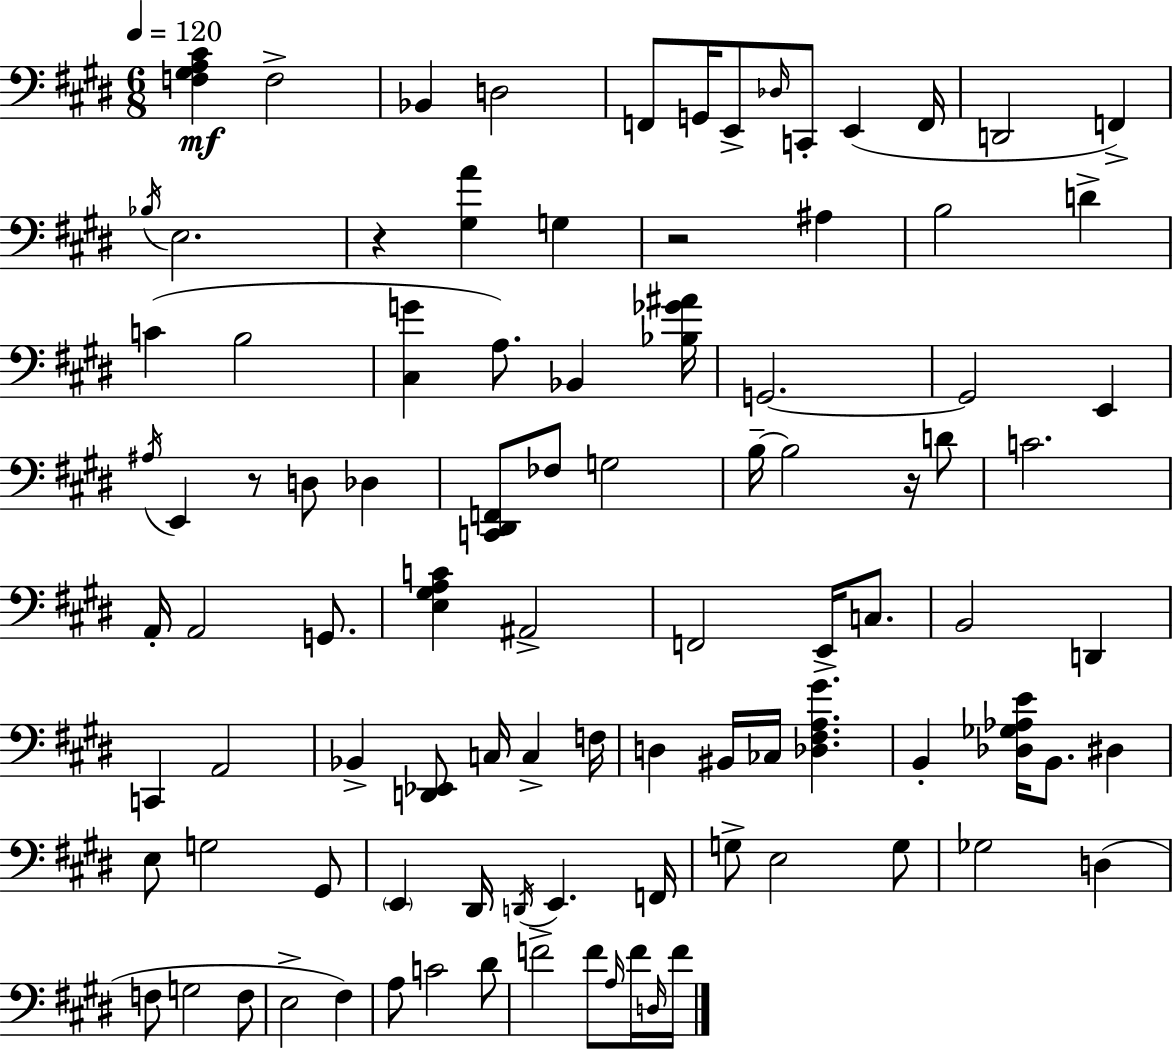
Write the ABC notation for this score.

X:1
T:
M:6/8
L:1/8
Q:1/4=120
K:E clef=bass
!mf![=F,G,A,C]2 !accent!=F,4 | _B,,2 =D,4 | =F,, =G,,/2 !accent!E,, {_D,/2} .=C,, (E,,2 =F,,/2 | =D,,4 !accent!=F,,2) |
{/_B,/2} E,6 | z2 [G,A]2 =G,2 | z4 ^A,2 | B,4 !accent!=D2 |
(=C2 B,4 | [C,=G]2 A,3/2) _B,,2 [_B,_G^A]/2 | =G,,6- | =G,,4 E,,2 |
{/^A,/2} E,,2 z =D, _D,2 | [=C,,D,,=F,,] _F, =G,4 | !tenuto!B,/2- B,4 z/2 =D | =C6 |
.A,,/2 A,,4 =G,,3/2 | [E,G,A,=C]2 !accent!^A,,4 | =F,,4 !accent!E,,/2 =C,3/2 | B,,4 =D,,2 |
=C,,2 A,,4 | !accent!_B,,2 [=D,,_E,,] =C,/2 !accent!=C,2 =F,/2 | =D,2 ^B,,/2 _C,/2 [_D,F,A,G]3 | .B,,2 [_D,_G,_A,E]/2 B,,3/2 ^D,2 |
E, =G,4 ^G,, | E,,2 D,,/2 {/=D,,/2} E,,3 =F,,/2 | !accent!=G, E,4 =G, | _G,4 (=D,2 |
=F, =G,4 =F, | !accent!E,4 F,2) | A, =C4 D | !accent!=F4 =F {A,/2} =F/2 {=D,/2} =F/2 |]